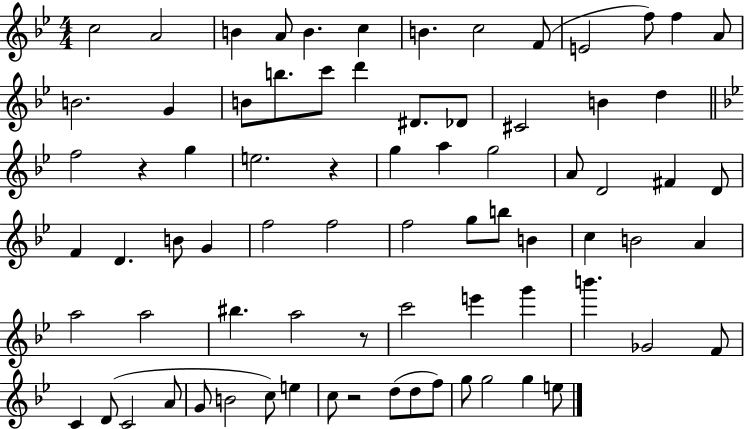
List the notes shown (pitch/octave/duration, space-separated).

C5/h A4/h B4/q A4/e B4/q. C5/q B4/q. C5/h F4/e E4/h F5/e F5/q A4/e B4/h. G4/q B4/e B5/e. C6/e D6/q D#4/e. Db4/e C#4/h B4/q D5/q F5/h R/q G5/q E5/h. R/q G5/q A5/q G5/h A4/e D4/h F#4/q D4/e F4/q D4/q. B4/e G4/q F5/h F5/h F5/h G5/e B5/e B4/q C5/q B4/h A4/q A5/h A5/h B#5/q. A5/h R/e C6/h E6/q G6/q B6/q. Gb4/h F4/e C4/q D4/e C4/h A4/e G4/e B4/h C5/e E5/q C5/e R/h D5/e D5/e F5/e G5/e G5/h G5/q E5/e